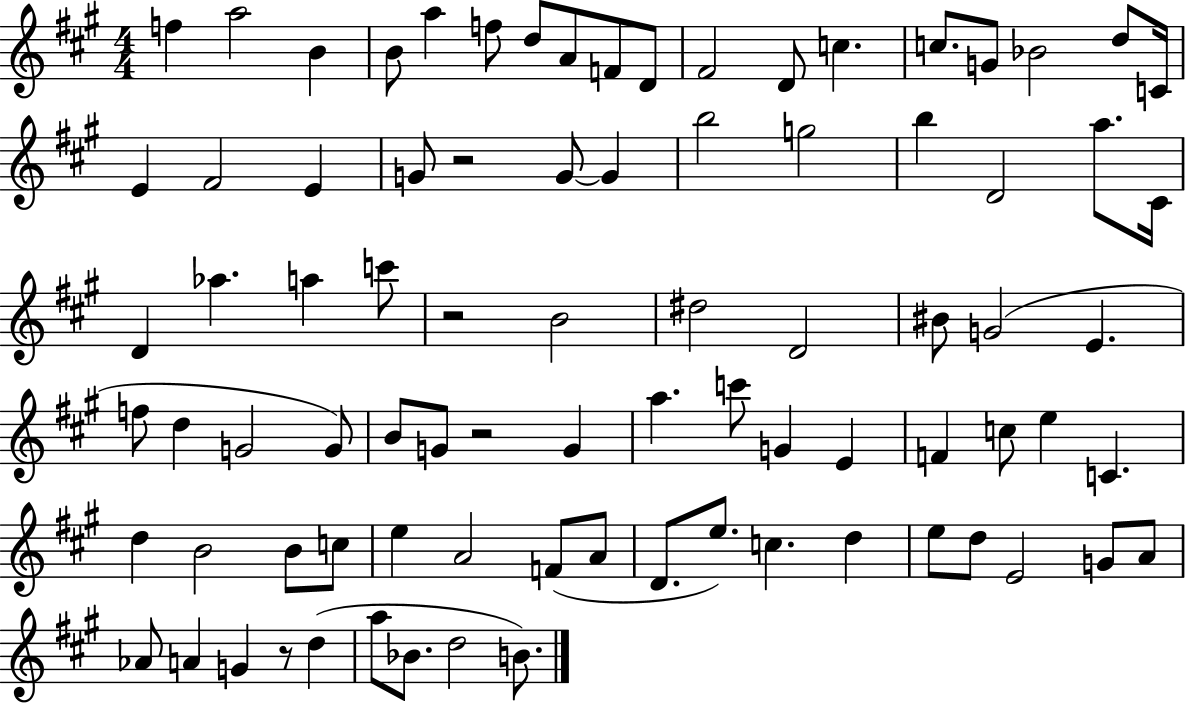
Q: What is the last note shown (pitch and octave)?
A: B4